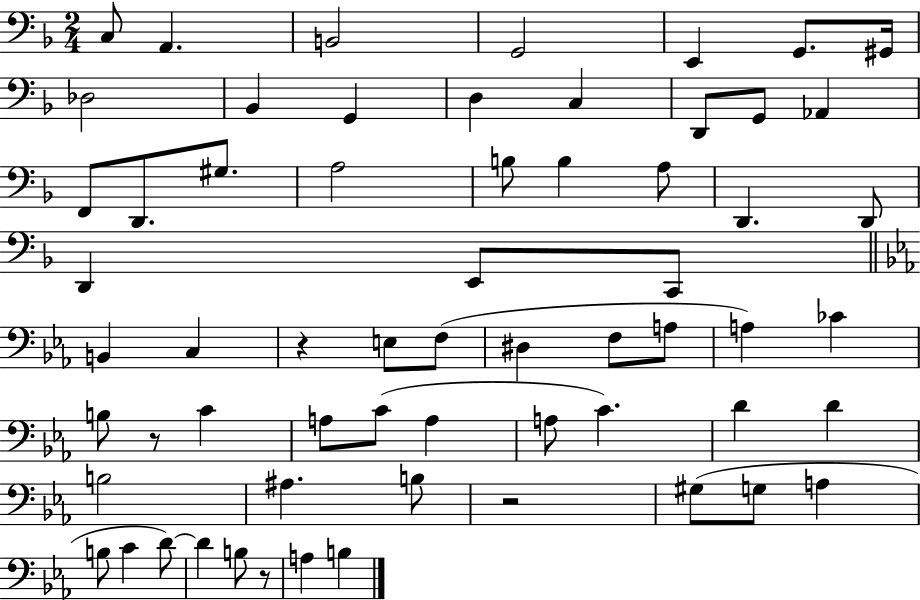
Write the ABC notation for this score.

X:1
T:
M:2/4
L:1/8
K:F clef=bass
C, A,,3 | =B,,4 | G,,4 | E,,2 G,,3/2 ^G,,/2 |
_D,4 | B,,2 G,,2 | D,2 C,2 | D,, G,, _A,,2 |
F,, D,,3/2 ^G,3/2 | A,4 | =B, =B,2 A, | D,,3 D,, |
D,,2 E,, C,, ||
K:Eb clef=bass
=B,,2 C,2 | z2 =E, (F, | ^D,2 F, =A, | =A,2) _C2 |
=B, z C2 | =A, (C =A,2 | =A, C3) | D2 D2 |
=B,4 | ^A,3 =B, | z4 | (^G, =G, =A,2 |
=B, C2 D-) | D2 =B, z | =A,2 =B,2 |]